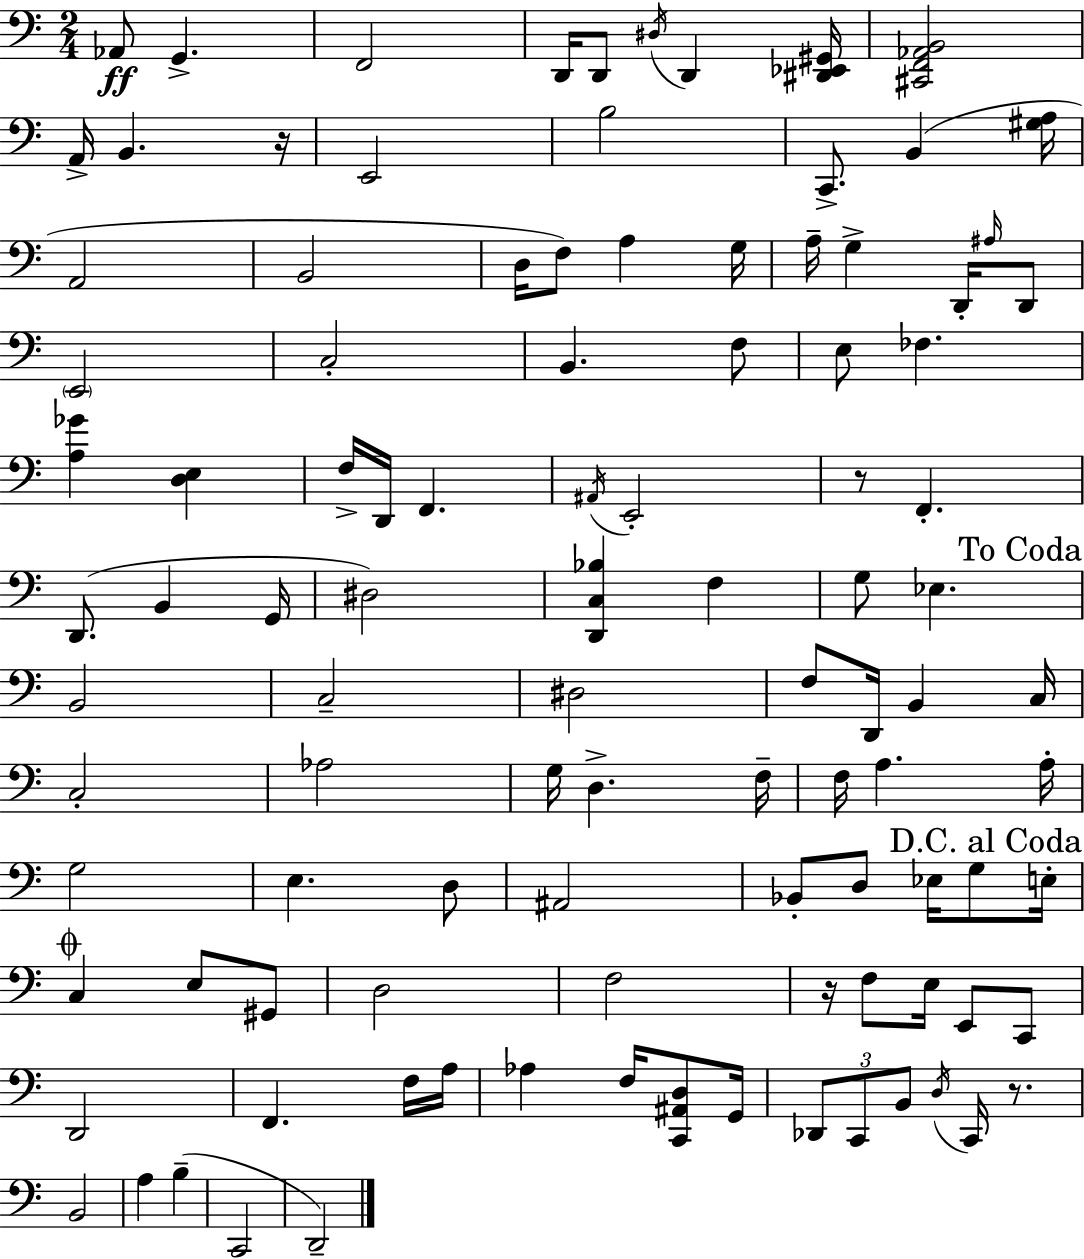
{
  \clef bass
  \numericTimeSignature
  \time 2/4
  \key c \major
  aes,8\ff g,4.-> | f,2 | d,16 d,8 \acciaccatura { dis16 } d,4 <dis, ees, gis,>16 | <cis, f, aes, b,>2 | \break a,16-> b,4. r16 | e,2 | b2 | c,8.-> b,4( <gis a>16 | \break a,2 | b,2 | d16 f8) a4 g16 | a16-- g4-> d,16-. \grace { ais16 } d,8 | \break \parenthesize e,2 | c2-. | b,4. f8 | e8 fes4. | \break <a ges'>4 <d e>4 | f16-> d,16 f,4. | \acciaccatura { ais,16 } e,2-. | r8 f,4.-. | \break d,8.( b,4 g,16 | dis2) | <d, c bes>4 f4 | g8 ees4. | \break \once \override Score.RehearsalMark.break-visibility = #begin-of-line-invisible \once \override Score.RehearsalMark.self-alignment-X = #RIGHT \mark "To Coda" b,2 | c2-- | dis2 | f8 d,16 b,4 c16 | \break c2-. | aes2 | g16 d4.-> f16-- | f16 a4. a16-. | \break g2 | e4. d8 | ais,2 | bes,8-. d8 ees16 g8 e16-. | \break \once \override Score.RehearsalMark.break-visibility = #begin-of-line-invisible \once \override Score.RehearsalMark.self-alignment-X = #RIGHT \mark "D.C. al Coda" <>^\markup { \musicglyph "scripts.coda" } c4 e8 gis,8 | d2 | f2 | r16 f8 e16 e,8 c,8 | \break d,2 | f,4. f16 a16 | aes4 f16 <c, ais, d>8 g,16 | \tuplet 3/2 { des,8 c,8 b,8 } \acciaccatura { d16 } c,16 r8. | \break b,2 | a4 b4--( | c,2 | d,2--) | \break \bar "|."
}